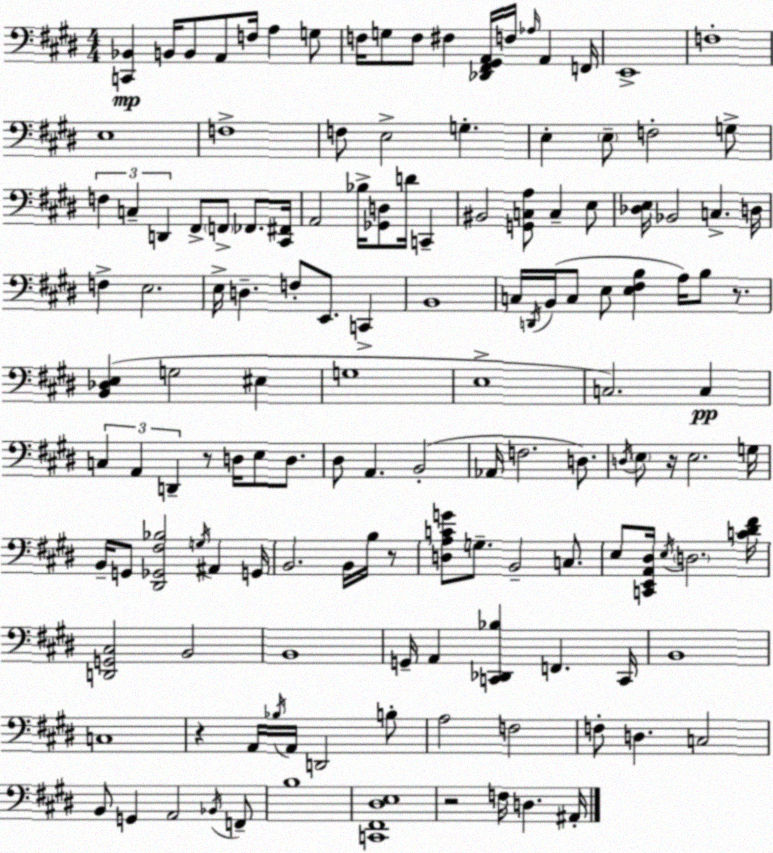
X:1
T:
M:4/4
L:1/8
K:E clef=bass
!mp![=C,,_B,,]2 =B,,/2 =B,, A,, =F,/2 A,2 =G, | =F,/2 =G, =F, ^F,2 [_D,,^F,,^G,,A,,]/2 =F,/2 {_A,/2} =A,,2 =F,,/2 | !accent!E,,8 | .=F,8 |
E,8 | !accent!=F,8 | =F, !accent!E,4 .=G,3 | .E,2 !tenuto!E, .=F,4 !accent!=G, |
(3=F,2 !tenuto!=C,2 =D,,2 !accent!^F,, !accent!=F,, _F,,3/2 [^C,,^F,,]/2 | A,,4 !accent!_B,/2 [_G,,=D,] =D/2 !tenuto!=C,,2 | ^B,,4 [=G,,=C,A,] !tenuto!=C,2 E, | [_D,E,]/2 _B,,4 !accent!=C,3 =D,/2 |
!accent!=F,2 E,6 | !accent!E,/2 !tenuto!=D,3 .=F, E,,3/2 !accent!=C,,2 | B,,8 | =C,/2 {/=D,,/2} (B,,/2 =C, E, [E,F,B,]2 A,/2) B, z3/2 |
([B,,_D,E,]2 =G,4 ^E,2 | =G,8 | !accent!E,8 | =C,6) !pp!=C,2 |
(3=C,2 A,,2 !tenuto!=D,,2 z =D,/2 E, =D,3/2 | D, A,,3 (.B,,4 | _A,,/2 =F,6 =D,3/2) | {/=D,/2} E, z/2 E,6 =G,/2 |
!tenuto!B,,/2 =G,, [D,,_G,,F,_B,]4 {/=G,/2} ^A,,2 =G,,/2 | B,,6 B,,/2 B,/2 z | [=D,A,=C=G] !tenuto!=G,3/2 !tenuto!B,,4 =C,3/2 | E, [=C,,E,,A,,D,]/2 {/E,/2} =D,6 [=C^DF]/2 |
[=D,,=G,,C,]4 B,,4 | B,,8 | !tenuto!=G,,/2 A,,2 [=C,,_D,,_B,]2 =F,,3 =C,,/2 | B,,8 |
=C,8 | z2 A,,/2 {/_B,/2} A,,/2 =D,,4 .=B, | A,4 =F,4 | .=F, =D,3 =C,4 |
B,, =G,,2 A,,4 {/_B,,/2} !tenuto!=F,, | B,8 | [=C,,F,,D,E,]8 | z4 =F,/2 =D,3 .^A,,/2 |]